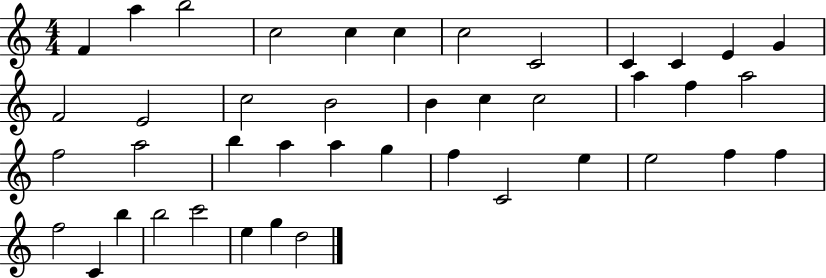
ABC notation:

X:1
T:
M:4/4
L:1/8
K:C
F2 a2 b4 | c4 c2 c2 | c4 C4 | C2 C2 E2 G2 |
F4 E4 | c4 B4 | B2 c2 c4 | a2 f2 a4 |
f4 a4 | b2 a2 a2 g2 | f2 C4 e2 | e4 f2 f2 |
f4 C2 b2 | b4 c'4 | e2 g2 d4 |]